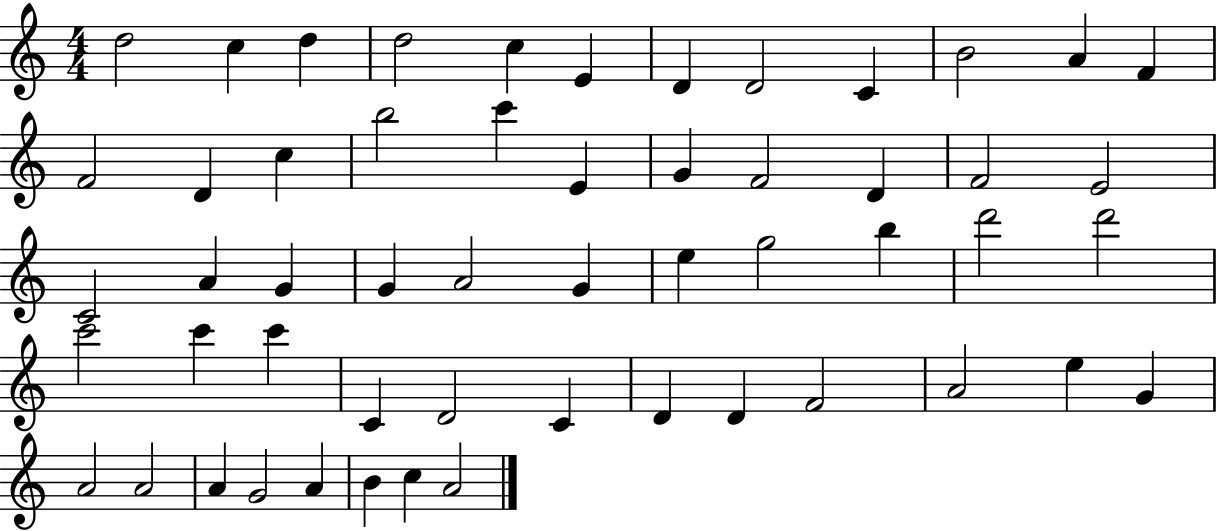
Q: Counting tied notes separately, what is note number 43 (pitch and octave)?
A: F4